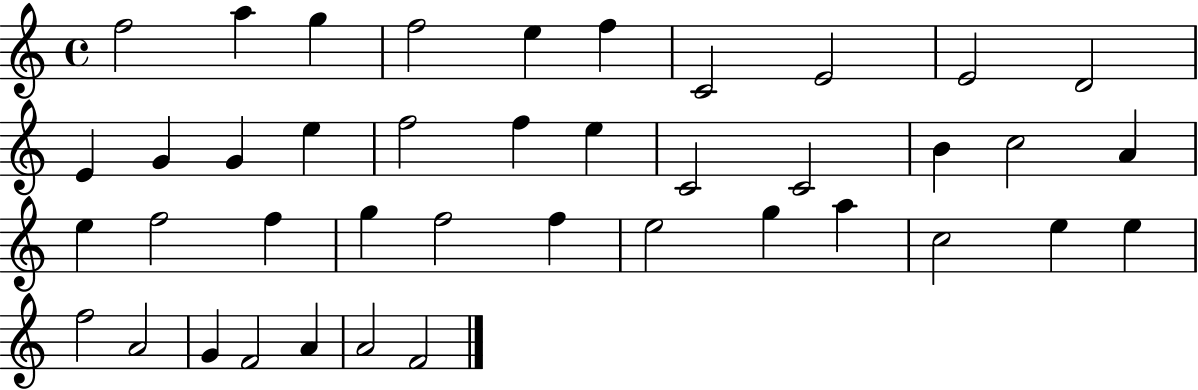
{
  \clef treble
  \time 4/4
  \defaultTimeSignature
  \key c \major
  f''2 a''4 g''4 | f''2 e''4 f''4 | c'2 e'2 | e'2 d'2 | \break e'4 g'4 g'4 e''4 | f''2 f''4 e''4 | c'2 c'2 | b'4 c''2 a'4 | \break e''4 f''2 f''4 | g''4 f''2 f''4 | e''2 g''4 a''4 | c''2 e''4 e''4 | \break f''2 a'2 | g'4 f'2 a'4 | a'2 f'2 | \bar "|."
}